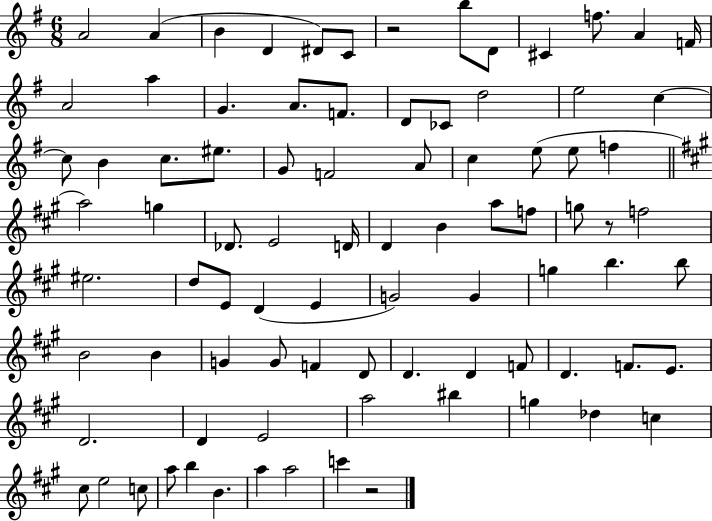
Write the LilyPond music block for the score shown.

{
  \clef treble
  \numericTimeSignature
  \time 6/8
  \key g \major
  a'2 a'4( | b'4 d'4 dis'8) c'8 | r2 b''8 d'8 | cis'4 f''8. a'4 f'16 | \break a'2 a''4 | g'4. a'8. f'8. | d'8 ces'8 d''2 | e''2 c''4~ | \break c''8 b'4 c''8. eis''8. | g'8 f'2 a'8 | c''4 e''8( e''8 f''4 | \bar "||" \break \key a \major a''2) g''4 | des'8. e'2 d'16 | d'4 b'4 a''8 f''8 | g''8 r8 f''2 | \break eis''2. | d''8 e'8 d'4( e'4 | g'2) g'4 | g''4 b''4. b''8 | \break b'2 b'4 | g'4 g'8 f'4 d'8 | d'4. d'4 f'8 | d'4. f'8. e'8. | \break d'2. | d'4 e'2 | a''2 bis''4 | g''4 des''4 c''4 | \break cis''8 e''2 c''8 | a''8 b''4 b'4. | a''4 a''2 | c'''4 r2 | \break \bar "|."
}